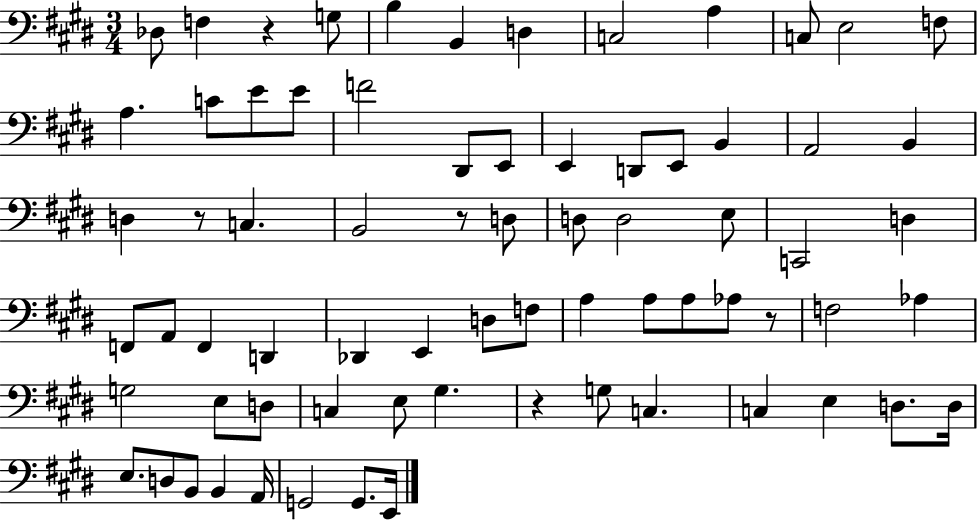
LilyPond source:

{
  \clef bass
  \numericTimeSignature
  \time 3/4
  \key e \major
  des8 f4 r4 g8 | b4 b,4 d4 | c2 a4 | c8 e2 f8 | \break a4. c'8 e'8 e'8 | f'2 dis,8 e,8 | e,4 d,8 e,8 b,4 | a,2 b,4 | \break d4 r8 c4. | b,2 r8 d8 | d8 d2 e8 | c,2 d4 | \break f,8 a,8 f,4 d,4 | des,4 e,4 d8 f8 | a4 a8 a8 aes8 r8 | f2 aes4 | \break g2 e8 d8 | c4 e8 gis4. | r4 g8 c4. | c4 e4 d8. d16 | \break e8. d8 b,8 b,4 a,16 | g,2 g,8. e,16 | \bar "|."
}